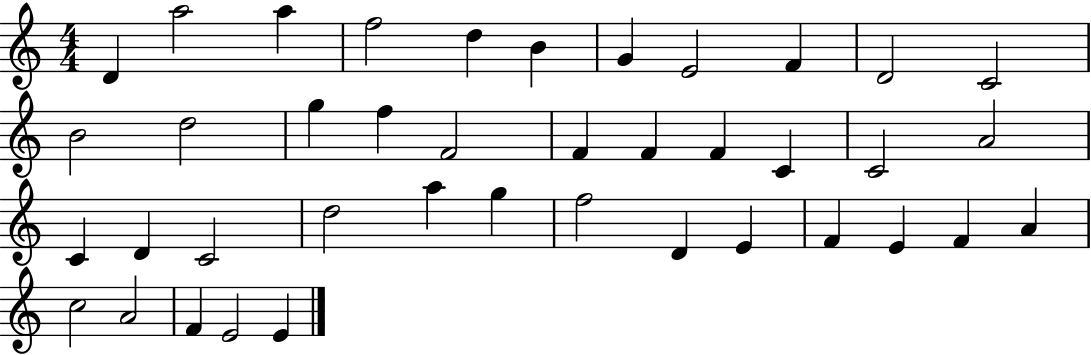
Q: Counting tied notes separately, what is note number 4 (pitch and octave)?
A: F5